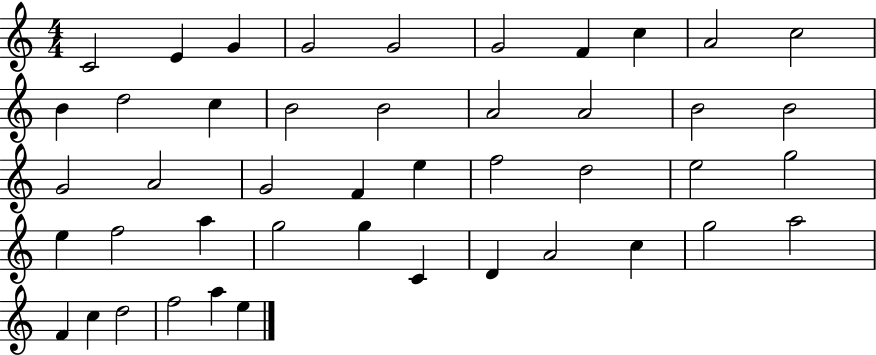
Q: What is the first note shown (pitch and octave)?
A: C4